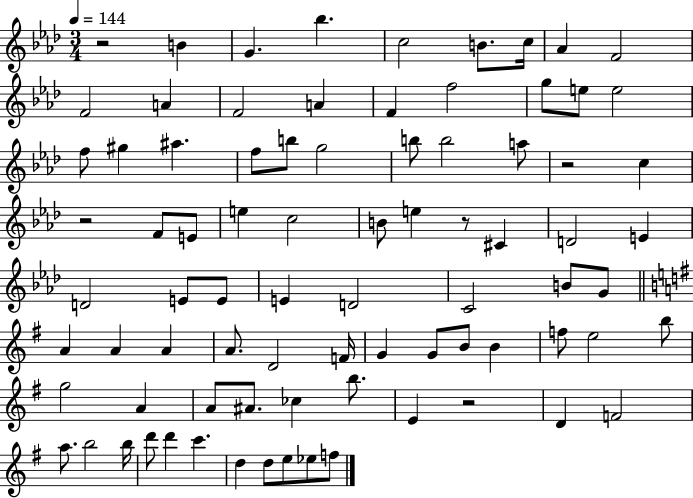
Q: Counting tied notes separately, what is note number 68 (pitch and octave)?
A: B5